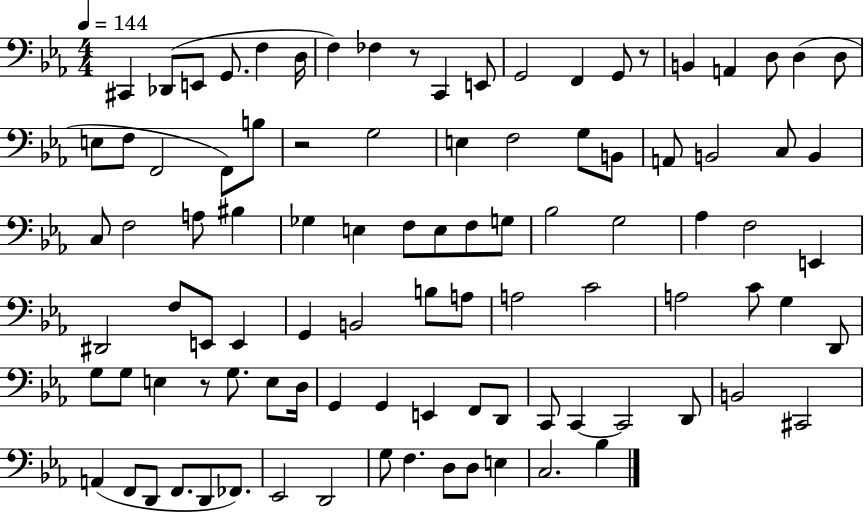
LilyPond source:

{
  \clef bass
  \numericTimeSignature
  \time 4/4
  \key ees \major
  \tempo 4 = 144
  cis,4 des,8( e,8 g,8. f4 d16 | f4) fes4 r8 c,4 e,8 | g,2 f,4 g,8 r8 | b,4 a,4 d8 d4( d8 | \break e8 f8 f,2 f,8) b8 | r2 g2 | e4 f2 g8 b,8 | a,8 b,2 c8 b,4 | \break c8 f2 a8 bis4 | ges4 e4 f8 e8 f8 g8 | bes2 g2 | aes4 f2 e,4 | \break dis,2 f8 e,8 e,4 | g,4 b,2 b8 a8 | a2 c'2 | a2 c'8 g4 d,8 | \break g8 g8 e4 r8 g8. e8 d16 | g,4 g,4 e,4 f,8 d,8 | c,8 c,4~ c,2 d,8 | b,2 cis,2 | \break a,4( f,8 d,8 f,8. d,8 fes,8.) | ees,2 d,2 | g8 f4. d8 d8 e4 | c2. bes4 | \break \bar "|."
}